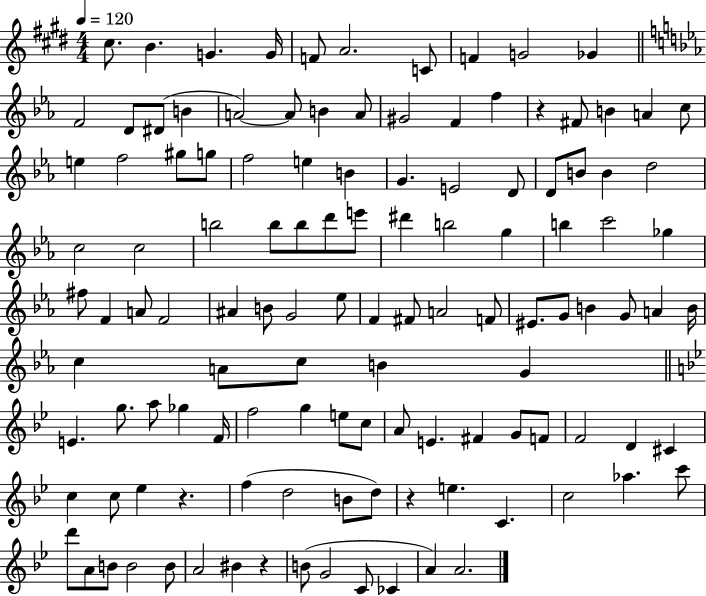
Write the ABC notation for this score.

X:1
T:
M:4/4
L:1/8
Q:1/4=120
K:E
c3/2 B3 =G3 =G/2 | =F A6 =C | =F2 =G4 _G2 ||
K:Cm
F4 D (^D =B2 | =A4-) =A =B2 =A | ^G4 F2 f2 | z2 ^F =B2 =A2 c |
=e2 f4 ^g =g | f4 =e2 =B2 | G3 =E4 D | D =B =B2 d4 |
c4 c4 | =b4 =b =b d' =e' | ^d'2 =b4 g2 | =b2 c'4 _g2 |
^f =F2 =A =F4 | ^A2 =B G4 e | F2 ^F =A4 =F | ^E3/2 G =B2 G =A2 =B/2 |
c2 =A c =B2 G2 ||
K:Gm
=E3 g3/2 a _g2 F/2 | f4 g2 =e c | A =E3 ^F2 G =F | F4 D2 ^C2 |
c2 c e2 z3 | (f2 d4 =B d) | z2 =e3 C3 | c4 _a3 c' |
d' A =B =B4 =B | A4 ^B2 z2 | (=B G4 C _C2 | A2) A6 |]